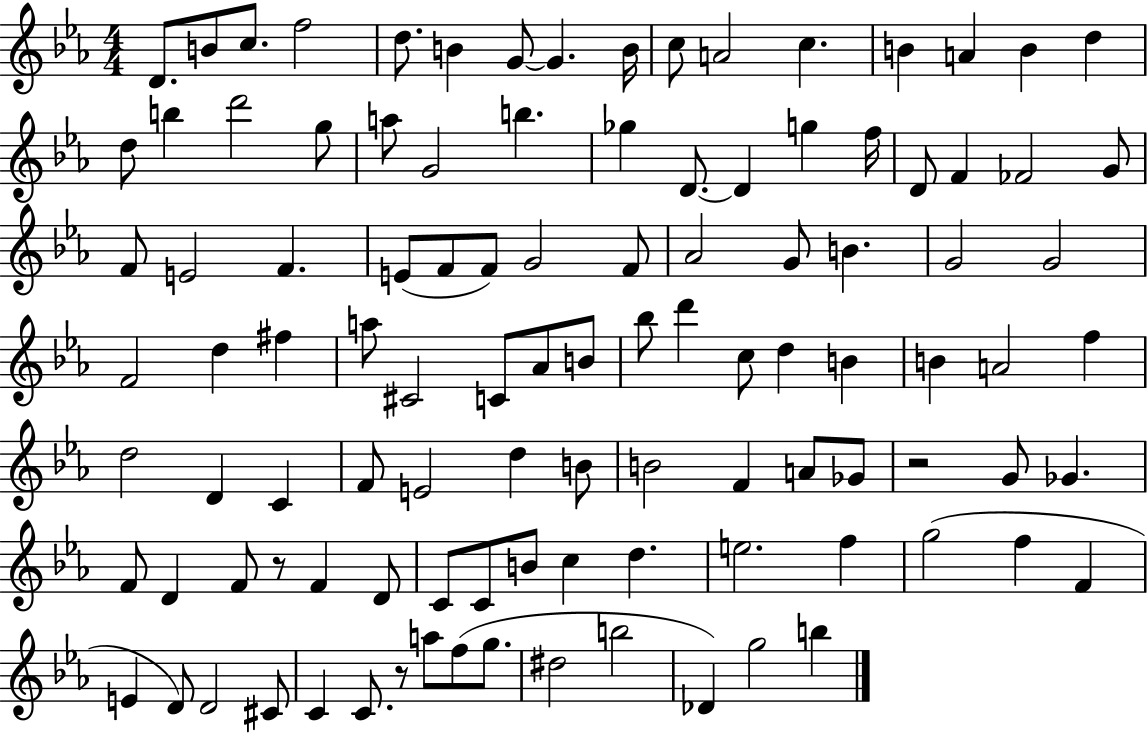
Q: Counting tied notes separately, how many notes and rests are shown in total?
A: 106